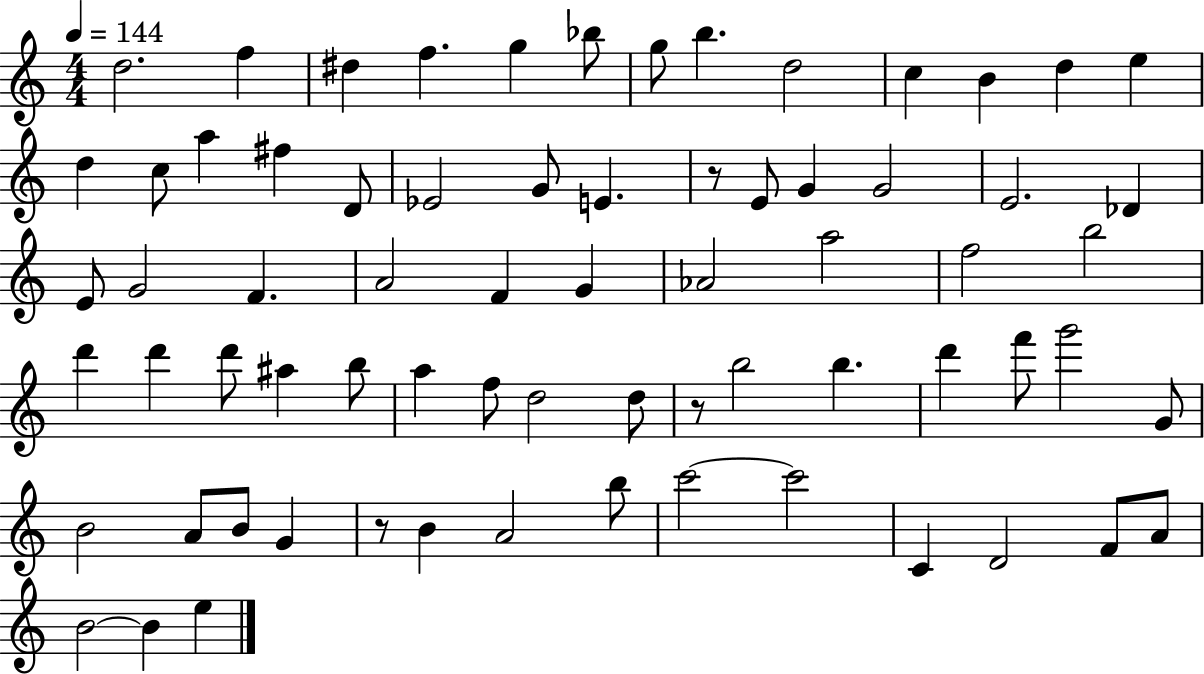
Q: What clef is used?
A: treble